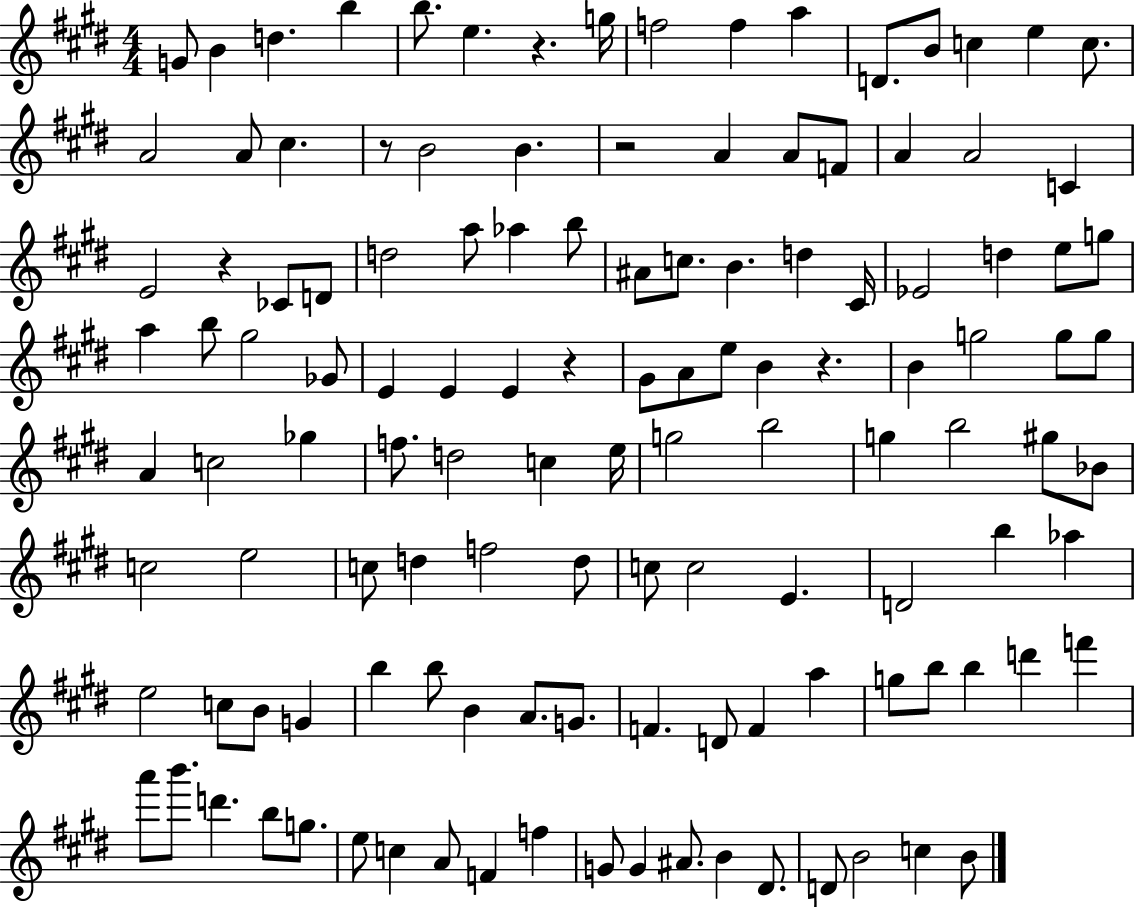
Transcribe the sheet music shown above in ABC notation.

X:1
T:
M:4/4
L:1/8
K:E
=G B2 =d3 b2 | b3/2 e3 z3 =g/2 | =f4 =f2 a2 | =D3/2 B =c2 e2 =c3/2 |
A4 A c3 | z B4 B3 | z4 A2 A =F | A2 A4 =C2 |
E4 z2 _C =D | =d4 a _a2 b | ^A =c3/2 B3 =d2 ^C/2 | _E4 =d2 =e =g |
a2 b g4 _G | E2 E2 E2 z2 | G A e B2 z3 | B2 =g4 =g =g |
A2 =c4 _g2 | =f3/2 =d4 =c2 e/2 | =g4 b4 | =g2 b4 ^g _B |
=c4 e4 | =c =d2 =f4 =d | =c =c4 E3 | =D4 b2 _a2 |
e4 =c B =G2 | b2 b B2 A3/2 =G3/2 | =F3 =D =F2 a2 | =g b b2 =d'2 =f'2 |
a' b'3/2 =d'3 b =g3/2 | e =c2 A =F2 =f2 | =G =G2 ^A3/2 B2 D3/2 | =D B4 =c2 B |]